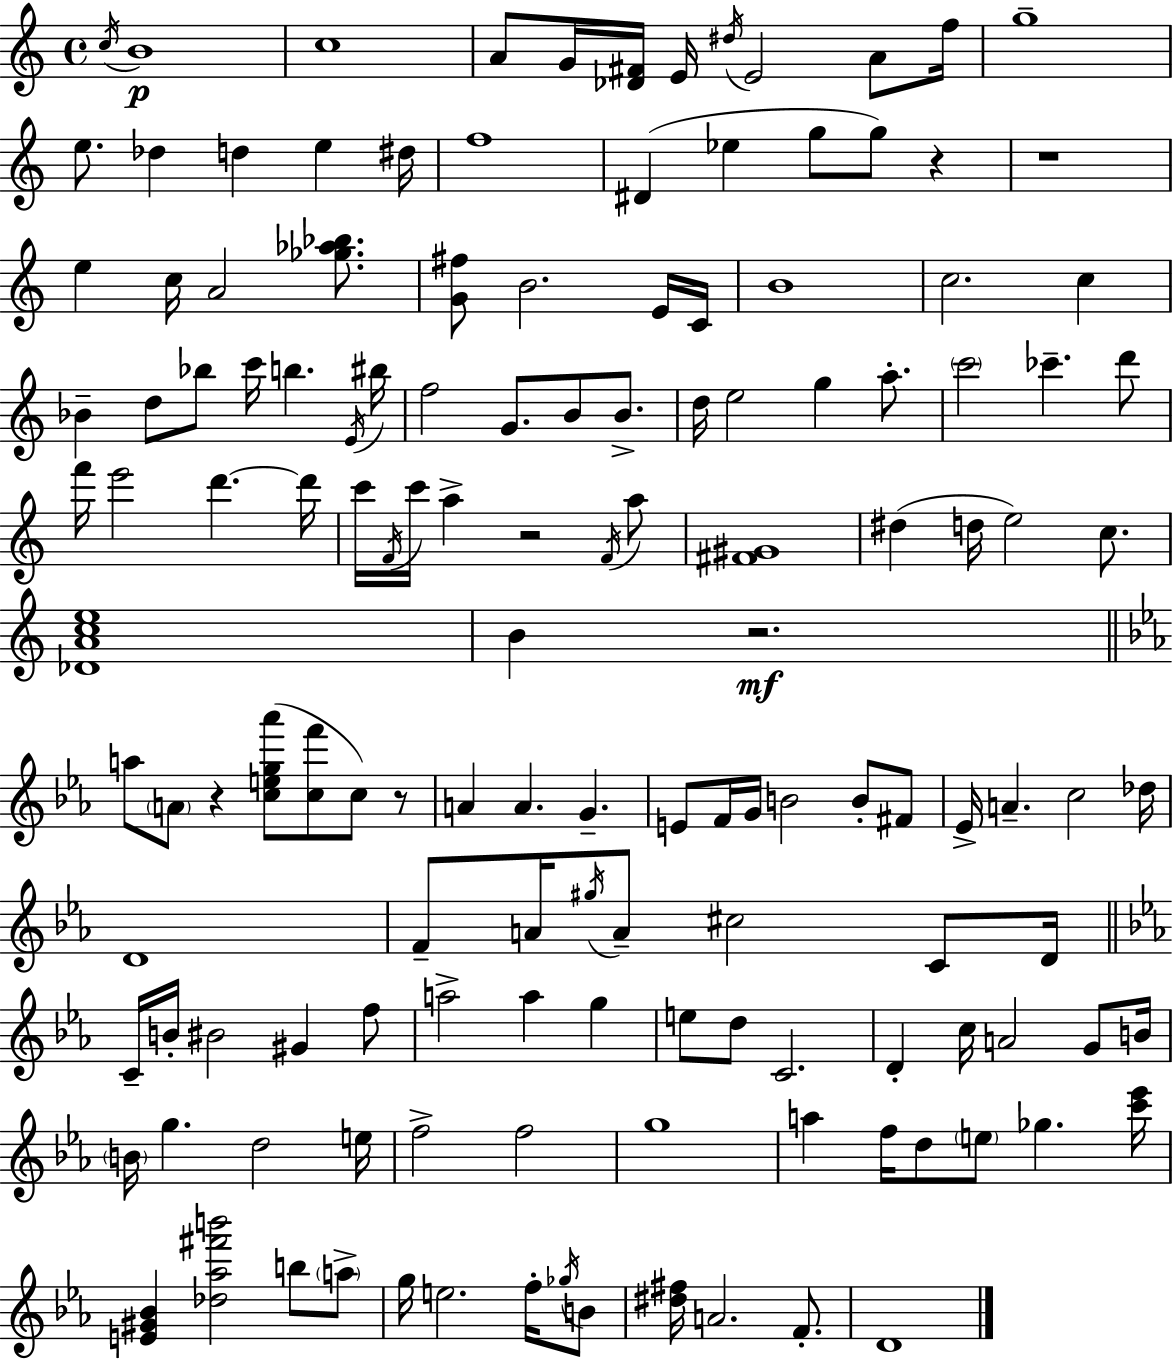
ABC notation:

X:1
T:
M:C
L:1/8
K:Am
{/c/2} !p!B8 | c8 | A G/2 [_D^F]/2 E/2 {/^d/2} E4 A =f/2 | !tenuto!g8 |
e3/2 _d2 =d2 e2 ^d/2 | f8 | (^D2 _e2 g g) z2 | z8 |
e2 c/2 A4 [_g_a_b]3/2 | [G^f] B6 E/2 C/2 | B8 | c6 c2 |
!tenuto!_B2 d _b c'/2 =b3 {/E/2} ^b/2 | f4 G3/2 B !accent!B3/2 | d/2 e4 g2 .a3/2 | c'4 !tenuto!_c'3 d' |
f'/2 e'4 d'3- d'/2 | c'/2 {/F/2} c'/2 !accent!a2 z4 {/F/2} a | [^F^G]8 | (^d2 =d/2 e4) c3/2 |
[_DAce]8 | B2 !mf!z6 ||
K:Eb
=a =A z2 ([c=eg_a'] [cf'] c) z | =A2 =A3 !tenuto!G3 | =E F/2 G/2 =B4 .=B ^F | !accent!E/2 !tenuto!=A3 c4 _d/2 |
D8 | !tenuto!F =A/2 {/^g/2} !tenuto!=A ^c4 =C D/2 ||
K:Eb
!tenuto!C/2 .=B/2 ^B4 ^G2 f | !accent!=a4 =a2 g2 | =e d C6 | .D2 c/2 =A4 G =B/2 |
=B/2 g3 d4 =e/2 | !accent!f4 f4 | g8 | =a2 f/2 d =e _g3 [c'_e']/2 |
[=E^GB]2 [_da^f'=b']4 =b !accent!=a | g/2 =e6 .f/2 {/_g/2} =B | [^d^f]/2 =A6 .=F3/2 | D8 |]